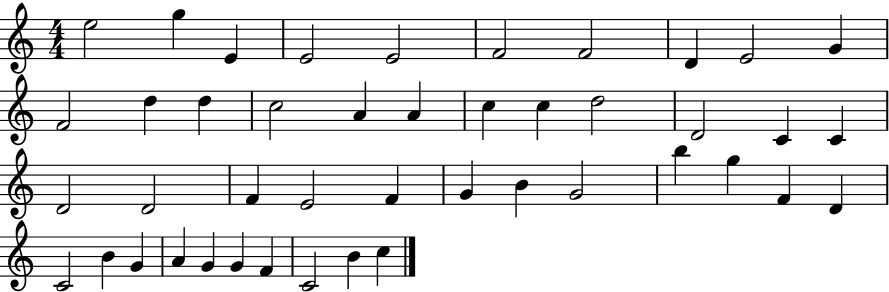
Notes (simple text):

E5/h G5/q E4/q E4/h E4/h F4/h F4/h D4/q E4/h G4/q F4/h D5/q D5/q C5/h A4/q A4/q C5/q C5/q D5/h D4/h C4/q C4/q D4/h D4/h F4/q E4/h F4/q G4/q B4/q G4/h B5/q G5/q F4/q D4/q C4/h B4/q G4/q A4/q G4/q G4/q F4/q C4/h B4/q C5/q